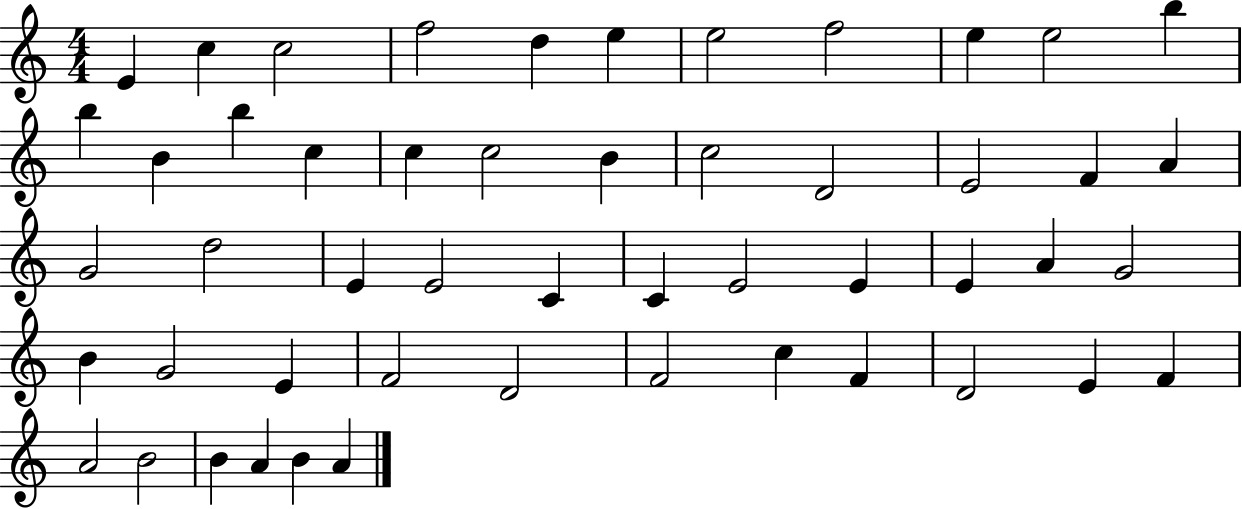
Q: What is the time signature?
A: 4/4